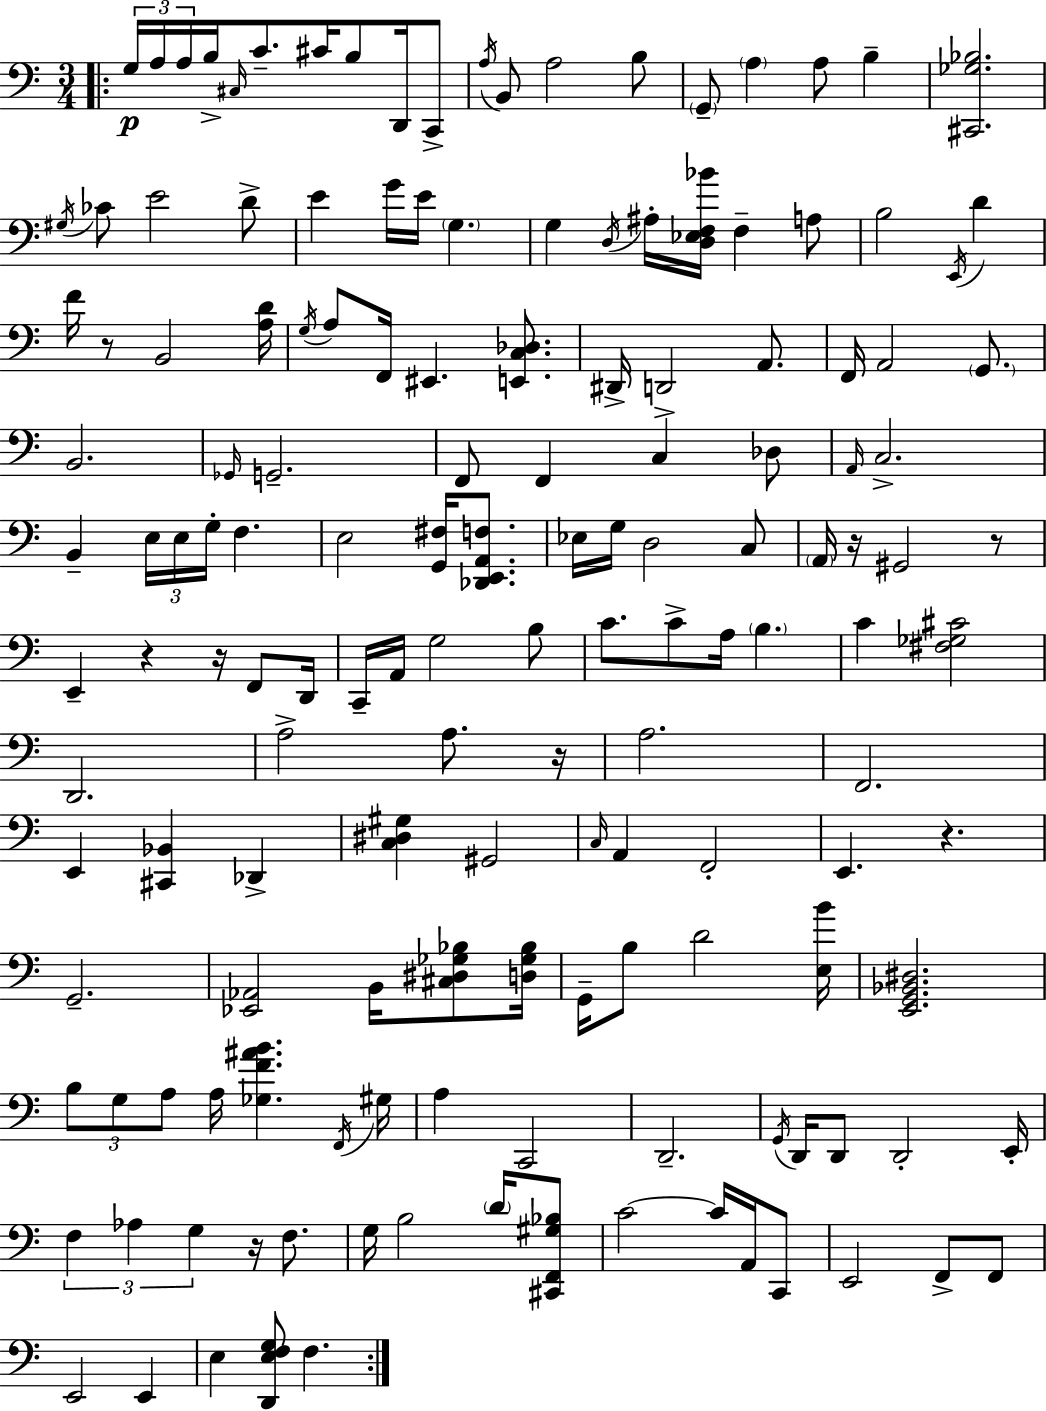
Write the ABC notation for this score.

X:1
T:
M:3/4
L:1/8
K:C clef=bass
|: (3!p!G,/2 A,/2 A,/2 !accent!B,/2 {^C,/2} !tenuto!=C3/2 ^C/2 B, D,,/2 !accent!=C,, | {/A,/2} B,, A,4 B, | !tenuto!G,, A,2 A, !tenuto!B,2 | [^C,,_G,_B,]6 |
{/^G,/2} _C E4 !accent!D | E2 G/2 E/2 G,3 | G,2 {/D,/2} .^A,/2 [D,_E,F,_B]/2 !tenuto!F,2 =A, | B,4 {/E,,/2} D2 |
F/2 z B,,4 [A,D]/2 | {/G,/2} A, F,,/2 ^E,,3 [=E,,C,_D,]3/2 | !accent!^D,,/2 !accent!=D,,4 A,,3/2 | F,,/2 A,,4 G,,3/2 |
B,,6 | {_G,,/2} !tenuto!=G,,6 | F,, F,,2 C,2 _D, | {A,,/2} !accent!C,6 |
!tenuto!B,,2 (3E,/2 E,/2 .G,/2 F,3 | E,4 [G,,^F,]/2 [_D,,E,,A,,=F,]3/2 | _E,/2 G,/2 D,4 C, | A,,/2 z/2 ^G,,4 z |
!tenuto!E,,2 z2 z/2 F,, D,,/2 | !tenuto!C,,/2 A,,/2 G,4 B, | C3/2 !accent!C A,/2 B,3 | C2 [^F,_G,^C]4 |
D,,6 | !accent!A,4 A,3/2 z/2 | A,6 | F,,6 |
E,,2 [^C,,_B,,]2 !accent!_D,,2 | [C,^D,^G,]2 ^G,,4 | {C,/2} A,,2 .F,,4 | E,,3 z3 |
!tenuto!G,,6 | [_E,,_A,,]4 B,,/2 [^C,^D,_G,_B,] [=D,_G,_B,]/2 | !tenuto!G,,/2 B, D4 [E,B]/2 | [E,,G,,_B,,^D,]6 |
(3B, G, A, A,/2 [_G,F^AB]3 {/F,,/2} ^G,/2 | A,2 C,,4 | !tenuto!D,,6 | {/G,,/2} D,,/2 D,, .D,,4 .E,,/2 |
(3F,2 _A,2 G,2 z/2 F,3/2 | G,/2 B,4 D/2 [^C,,F,,^G,_B,] | C4- C/2 A,,/2 C,, | E,,4 !accent!F,, F,, |
E,,4 E,,2 | E,2 [D,,E,F,G,] F,3 :|